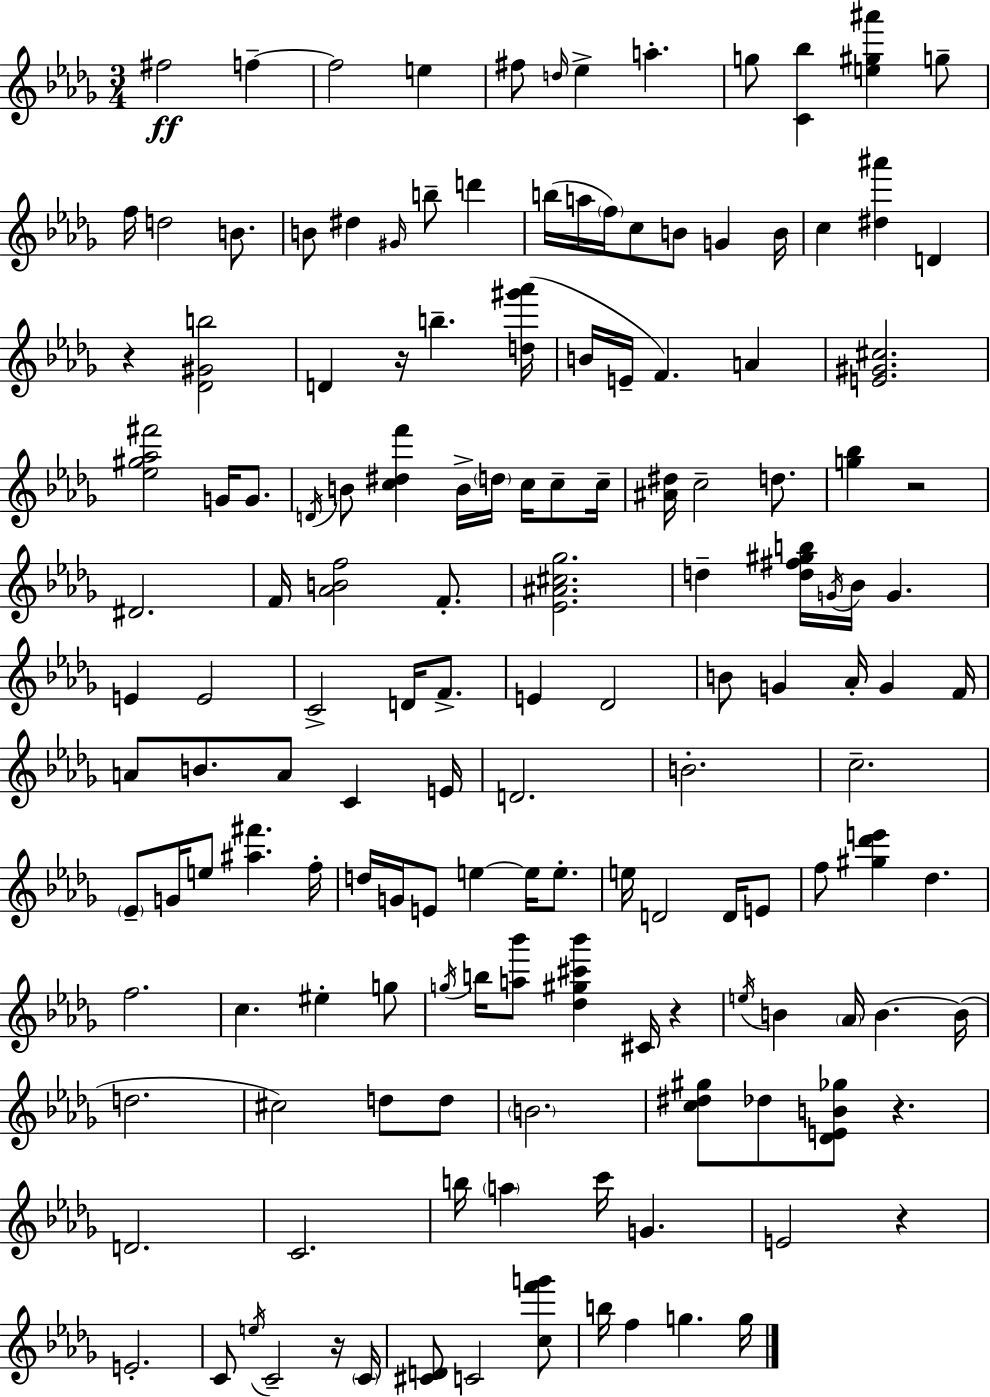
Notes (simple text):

F#5/h F5/q F5/h E5/q F#5/e {D5/s} Eb5/q A5/q. G5/e [C4,Bb5]/q [E5,G#5,A#6]/q G5/e F5/s D5/h B4/e. B4/e D#5/q {G#4/s} B5/e D6/q B5/s A5/s F5/s C5/e B4/e G4/q B4/s C5/q [D#5,A#6]/q D4/q R/q [Db4,G#4,B5]/h D4/q R/s B5/q. [D5,G#6,Ab6]/s B4/s E4/s F4/q. A4/q [E4,G#4,C#5]/h. [Eb5,G#5,Ab5,F#6]/h G4/s G4/e. {D4/s} B4/e [C5,D#5,F6]/q B4/s D5/s C5/s C5/e C5/s [A#4,D#5]/s C5/h D5/e. [G5,Bb5]/q R/h D#4/h. F4/s [Ab4,B4,F5]/h F4/e. [Eb4,A#4,C#5,Gb5]/h. D5/q [D5,F#5,G#5,B5]/s {G4/s} Bb4/s G4/q. E4/q E4/h C4/h D4/s F4/e. E4/q Db4/h B4/e G4/q Ab4/s G4/q F4/s A4/e B4/e. A4/e C4/q E4/s D4/h. B4/h. C5/h. Eb4/e G4/s E5/e [A#5,F#6]/q. F5/s D5/s G4/s E4/e E5/q E5/s E5/e. E5/s D4/h D4/s E4/e F5/e [G#5,Db6,E6]/q Db5/q. F5/h. C5/q. E#5/q G5/e {G5/s} B5/s [A5,Bb6]/e [Db5,G#5,C#6,Bb6]/q C#4/s R/q {E5/s} B4/q Ab4/s B4/q. B4/s D5/h. C#5/h D5/e D5/e B4/h. [C5,D#5,G#5]/e Db5/e [Db4,E4,B4,Gb5]/e R/q. D4/h. C4/h. B5/s A5/q C6/s G4/q. E4/h R/q E4/h. C4/e {E5/s} C4/h R/s C4/s [C#4,D4]/e C4/h [C5,F6,G6]/e B5/s F5/q G5/q. G5/s